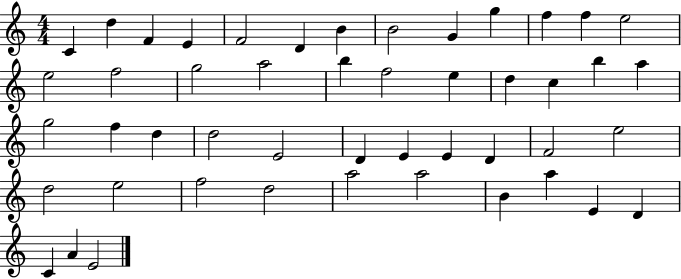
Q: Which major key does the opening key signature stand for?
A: C major